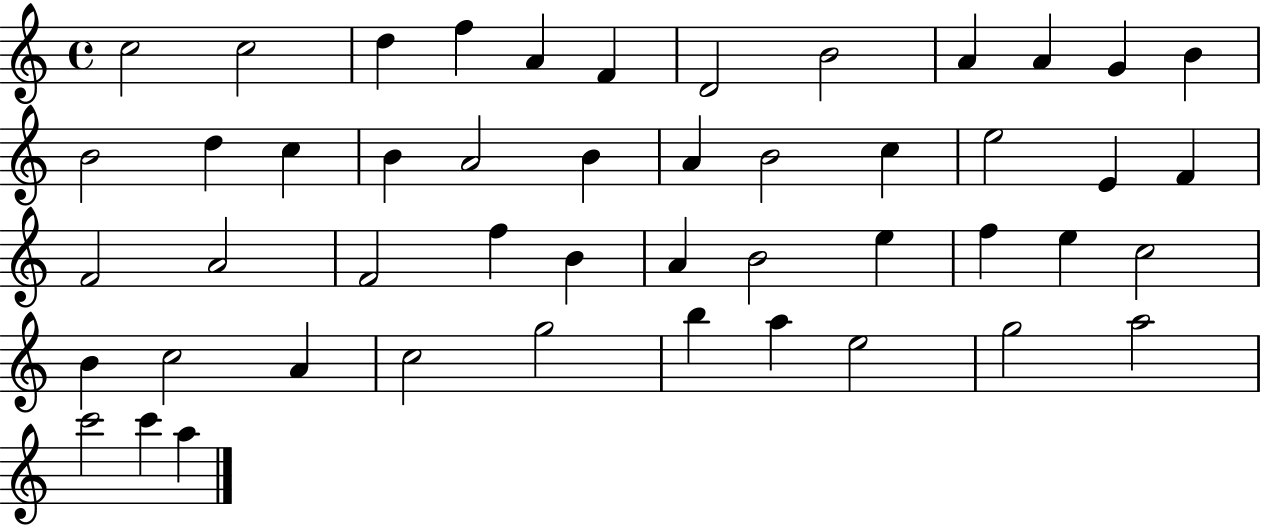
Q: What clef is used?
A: treble